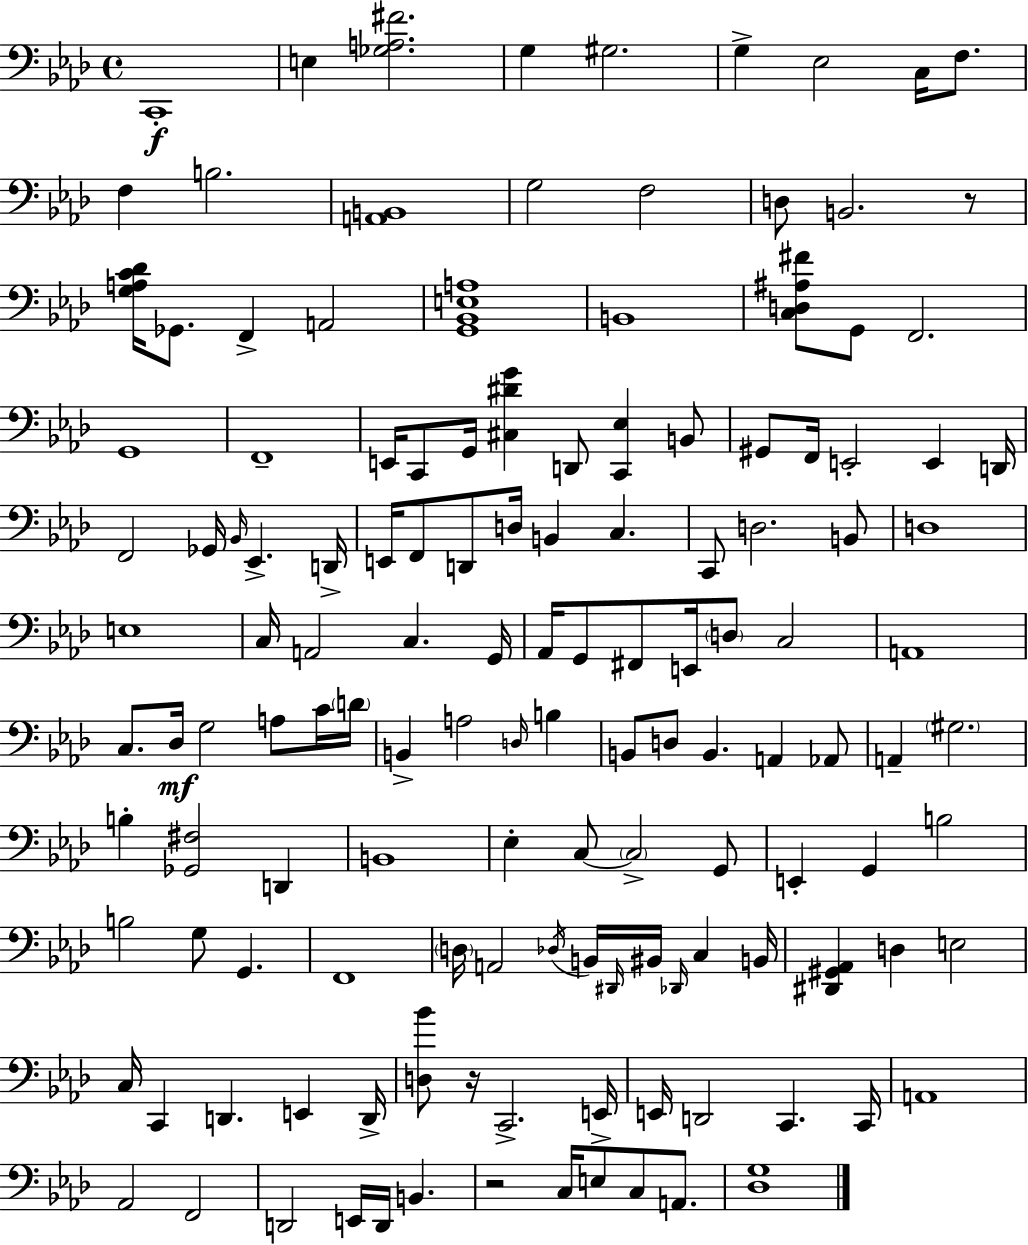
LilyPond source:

{
  \clef bass
  \time 4/4
  \defaultTimeSignature
  \key f \minor
  c,1-.\f | e4 <ges a fis'>2. | g4 gis2. | g4-> ees2 c16 f8. | \break f4 b2. | <a, b,>1 | g2 f2 | d8 b,2. r8 | \break <g a c' des'>16 ges,8. f,4-> a,2 | <g, bes, e a>1 | b,1 | <c d ais fis'>8 g,8 f,2. | \break g,1 | f,1-- | e,16 c,8 g,16 <cis dis' g'>4 d,8 <c, ees>4 b,8 | gis,8 f,16 e,2-. e,4 d,16 | \break f,2 ges,16 \grace { bes,16 } ees,4.-> d,16-> | e,16 f,8 d,8 d16 b,4 c4. | c,8 d2. b,8 | d1 | \break e1 | c16 a,2 c4. g,16 | aes,16 g,8 fis,8 e,16 \parenthesize d8 c2 | a,1 | \break c8. des16\mf g2 a8 c'16 \parenthesize d'16 | b,4-> a2 \grace { d16 } b4 | b,8 d8 b,4. a,4 aes,8 | a,4-- \parenthesize gis2. | \break b4-. <ges, fis>2 d,4 | b,1 | ees4-. c8~ \parenthesize c2-> g,8 | e,4-. g,4 b2 | \break b2 g8 g,4. | f,1 | \parenthesize d16 a,2 \acciaccatura { des16 } b,16 \grace { dis,16 } bis,16 \grace { des,16 } c4 b,16 | <dis, gis, aes,>4 d4 e2 | \break c16 c,4 d,4. e,4 d,16-> | <d bes'>8 r16 c,2.-> e,16-> | e,16 d,2 c,4. c,16 | a,1 | \break aes,2 f,2 | d,2 e,16 d,16 b,4. | r2 c16 e8 c8 a,8. | <des g>1 | \break \bar "|."
}